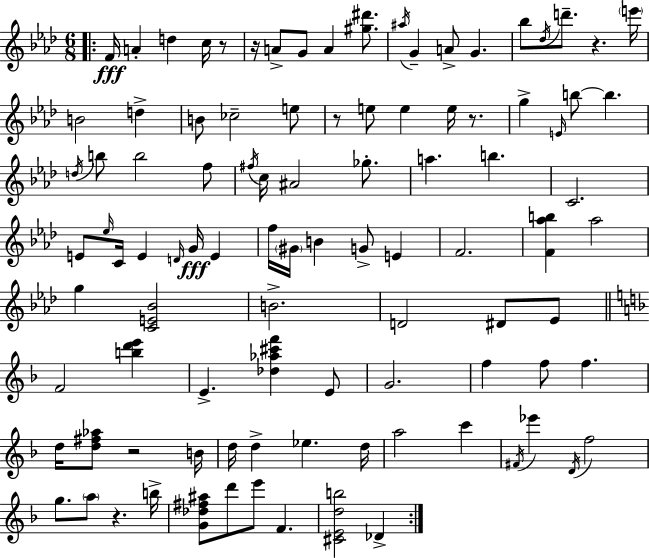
X:1
T:
M:6/8
L:1/8
K:Ab
|: !fff!F/2 .=A2 =d2 c/2 z | z/2 !accent!=A G =A2 [^g^d']3/2 | {/^a/2} !tenuto!G2 !accent!=A G3 | b {/d/2} !tenuto!=d'3/2 z3 =e'/2 |
=B4 !accent!=d2 | =B !tenuto!_c4 =e | z =e =e2 =e/2 z3/2 | !accent!g2 {=E/2} =b- =b3 |
{/=d/2} =b =b4 f | {/^f/2} c/2 ^A4 ._g3/2 | =a3 =b3 | C6 |
=E {_e/2} C/2 =E2 {=D/2} !fff!G/2 =E2 | f/2 ^G/2 =B2 !accent!=G =E2 | F6 | [Fa=b]2 a4 |
g2 [C=EB]4 | !accent!=B6 | =D4 ^D E ||
K:F
F4 [=bd'e']2 | !accent!E3 [_d_a^c'f']2 E | G6 | f2 f f3 |
d/2 [d^f_a] z4 =B/2 | d/2 !accent!d2 _e3 d/2 | a4 c'2 | {/^F/2} _e'2 {/D/2} =f4 |
g3/2 a z3 !accent!=b/2 | [G_d^f^a] =d' e' =F3 | [^CEd=b]4 !accent!_D2 :|